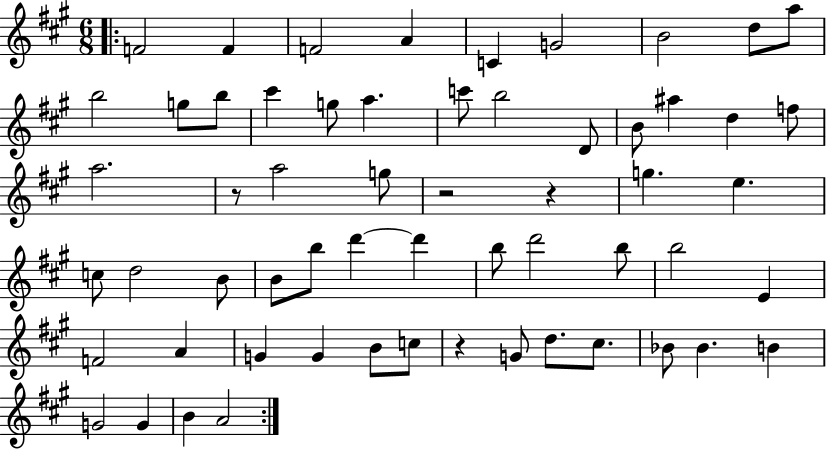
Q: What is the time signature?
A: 6/8